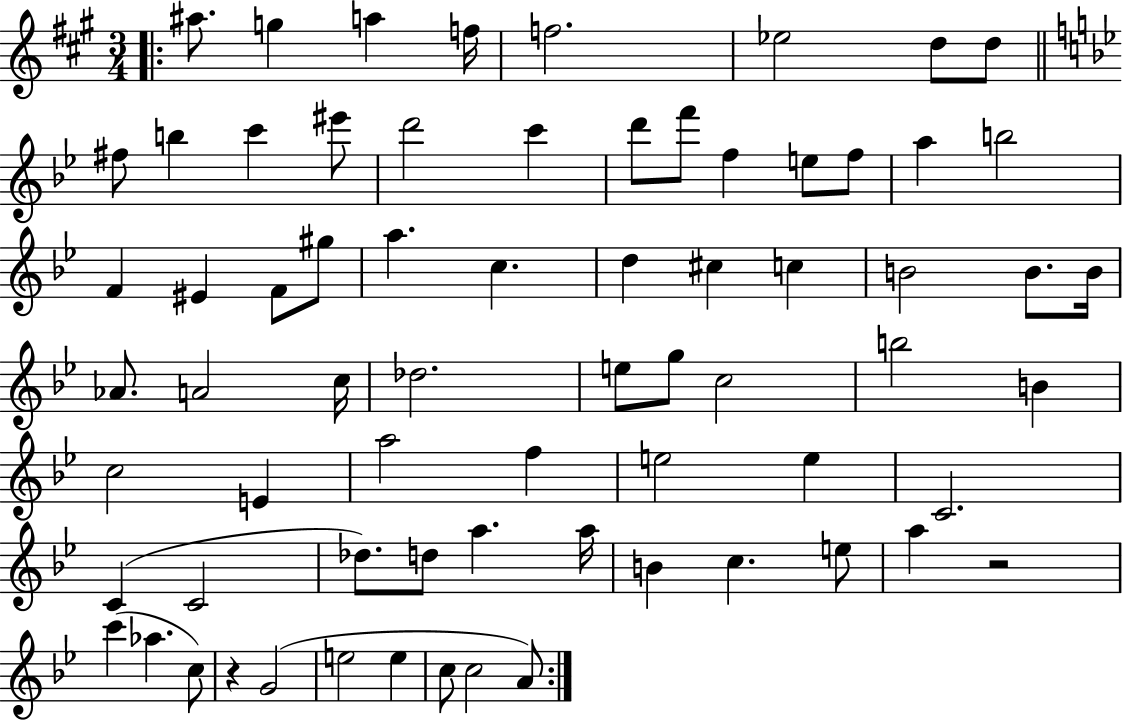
X:1
T:
M:3/4
L:1/8
K:A
|: ^a3/2 =g2 =a2 =f/2 | =f6 | _e4 d d ||
K:Bb
^f =b2 c'2 ^e' | d'4 c'2 | d' f' f2 =e f | a2 =b4 |
F2 ^E2 F ^g | a3 c3 | d2 ^c2 =c2 | =B4 =B3/2 =B/2 |
_A3/2 =A4 c/2 | _d6 | =e g c4 | =b4 =B2 |
c4 =E2 | a4 f2 | =e4 =e2 | C6 |
(C2 C4 | _d3/2) =d a3 a/2 | =B2 c3 =e | a2 z4 |
(c'2 _a3 c) | z2 (G4 | =e4 =e2 | c c4 A) :|